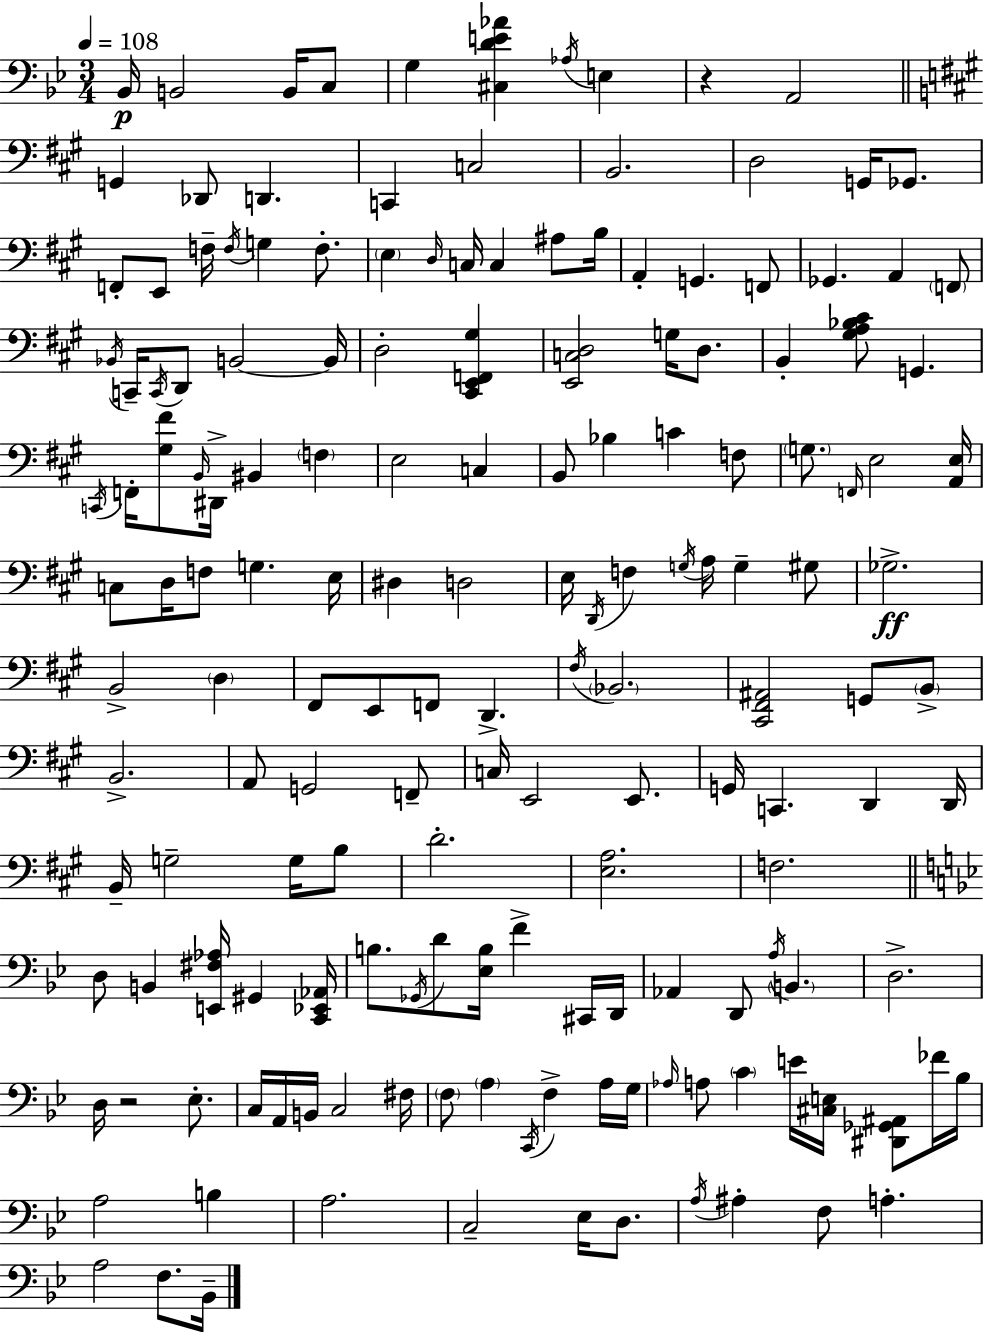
X:1
T:
M:3/4
L:1/8
Q:1/4=108
K:Gm clef=bass
!p!B,,/2 =B,,4 =B,,/2 C, | G,2 [^C,D=E_A]2 {/_A,/2} =E,2 | z2 A,,4 ||
K:A clef=bass
=G,,2 _D,, =D,,3 | =C,,2 =C,4 | B,,6 | D,4 =G,,/2 _G,,3/2 |
.=F,, E,, !tenuto!=F,/2 {/=F,/2} =G,2 .=F,3/2 | E,2 {D,/2} =C,/2 =C,2 ^A, B,/2 | .A,,2 =G,,3 =F,, | _G,,3 A,,2 =F,, |
{/_B,,/2} !tenuto!=C,,/2 {/=C,,/2} D,, =B,,4- =B,,/2 | .D,4 [C,,E,,=F,,G,]2 | [E,,=C,D,]4 =G,/2 D,3/2 | .B,,2 [G,A,_B,C] =G,,3 |
{/=C,,/2} .=F,,/2 [G,^F] {B,,/2} !accent!^D,,/2 ^B,,2 =F,2 | E,4 =C,2 | B,, _B,2 =C2 =F, | =G,3/2 {=F,,/2} E,4 [A,,E,]/2 |
=C, D,/2 =F, =G,3 E,/2 | ^D,2 =D,4 | E,/2 {/D,,/2} =F,2 {/=G,/2} A,/2 !tenuto!=G,2 ^G, | !ff!!accent!_G,6 |
!accent!B,,4 D,2 | F,, E,, =F,, !accent!D,,3 | {/F,/2} _B,,6 | [C,,F,,^A,,]4 =G,, !accent!B,, |
!accent!B,,6 | A,, =G,,4 !tenuto!=F,, | =C,/2 E,,4 E,,3/2 | =G,,/2 =C,,3 D,,2 D,,/2 |
!tenuto!B,,/2 !tenuto!=G,4 =G,/2 B, | .D6 | [E,A,]6 | =F,6 ||
K:Gm clef=bass
D, =B,,2 [=E,,^F,_A,]/2 ^G,,2 [C,,_E,,_A,,]/2 | =B,3/2 {/_G,,/2} D [E,=B,]/2 !accent!F2 ^C,,/2 D,,/2 | _A,,2 D,, {/=A,/2} =B,,3 | !accent!D,6 |
D,/2 z4 .E,3/2 | C,/2 A,,/2 =B,,/2 C,4 ^F,/2 | F, A,2 {/C,,/2} !accent!F,2 A,/2 G,/2 | {_A,/2} =A, C2 =E/2 [^C,=E,]/2 [^D,,_G,,^A,,] _F/2 B,/2 |
A,4 =B,2 | A,6 | !tenuto!C,4 E,/2 D,3/2 | {/A,/2} .^A,2 F, .=A,3 |
A,4 F,3/2 !tenuto!B,,/2 |]